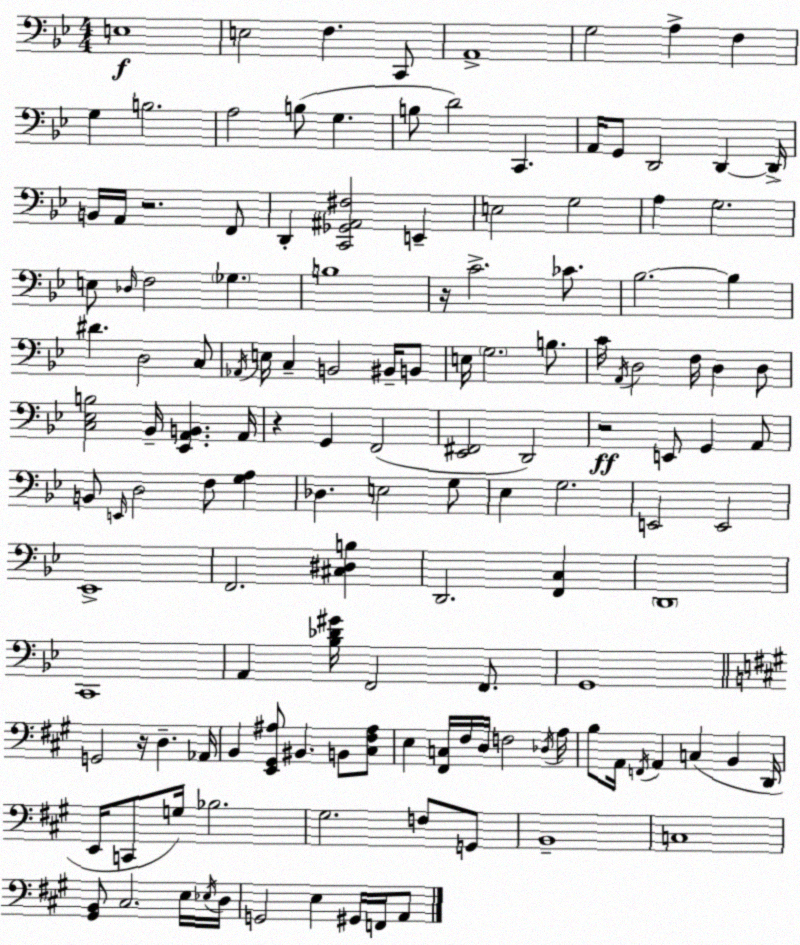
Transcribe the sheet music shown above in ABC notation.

X:1
T:
M:4/4
L:1/8
K:Bb clef=bass
!f!=E,8 | =E,4 F,3 C,, | !accent!A,,8 | G,4 !accent!A,2 F,2 |
G,2 =B,6 | A,4 (=B, G,3 | =B, D4) C,,3 | A,,/2 G,, D,,4 D,,2- !accent!D,,/2 |
=B,,/2 A,,/2 z6 F,, | .D,,2 [C,,_G,,^A,,^F,]4 !tenuto!=E,,2 | =E,4 G,4 | A,2 G,6 |
=E, {_D,/2} F,4 _G,3 | =B,8 | z/2 !accent!C6 _C3/2 | B,6- B,2 |
^D3 =D,4 C, | {/_A,,/2} =E,/2 !tenuto!C,2 =B,,4 !tenuto!^B,,/2 =B,, | =E,/2 G,6 =B,3/2 | C/2 {/A,,/2} D,4 F,/2 D,2 D, |
[C,E,=B,]4 !tenuto!_B,,/2 [E,,A,,=B,,]3 A,,/2 | z2 G,,2 (F,,4 | [E,,^F,,]4 D,,4) | !ff!z4 =E,, G,,2 A,, |
=B,, {=E,,/2} D,4 F, [G,A,]2 | _D,3 =E,4 G, | E,2 G,6 | =E,,4 =E,,4 |
!accent!E,,8 | F,,6 [^C,^D,=B,]2 | D,,6 [F,,C,]2 | D,,8 |
C,,8 | A,,2 [B,_D^G]/2 F,,4 F,,3/2 | G,,8 ||
K:A clef=bass
=G,,4 z/2 !tenuto!D,3 _A,,/2 | B,,2 [E,,G,,^A,] ^B,,3 =B,, [C,F,^A,] | E,2 [F,,=C,]/2 F,/2 D,/2 =F,4 {/_D,/2} A,/2 | B, A,,/2 {/=F,,/2} A,,2 (=C,2 B,,2 D,,/2 |
E,,/2 =C,, =G,/2) _B,6 | G,6 =F, =G,, | !tenuto!B,,8 | =C,8 |
[G,,B,,] C,6 E,/2 {/_E,/2} D,/2 | =G,,4 E,2 ^G,,/2 =F,,/2 A,, |]